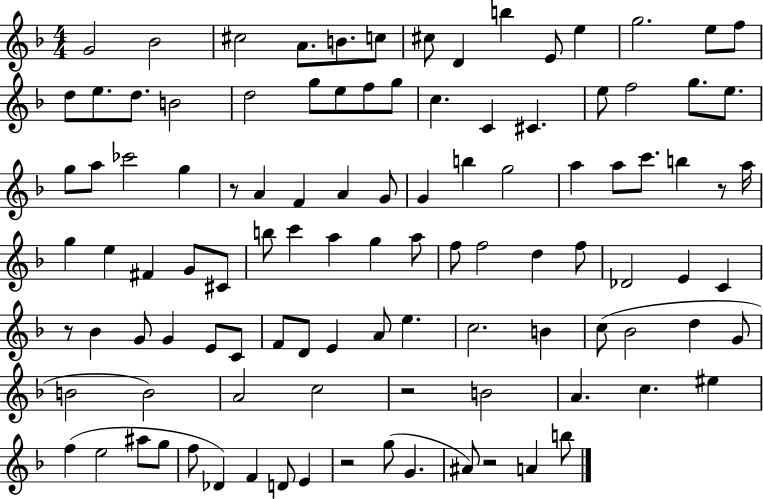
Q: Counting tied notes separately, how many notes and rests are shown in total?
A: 107